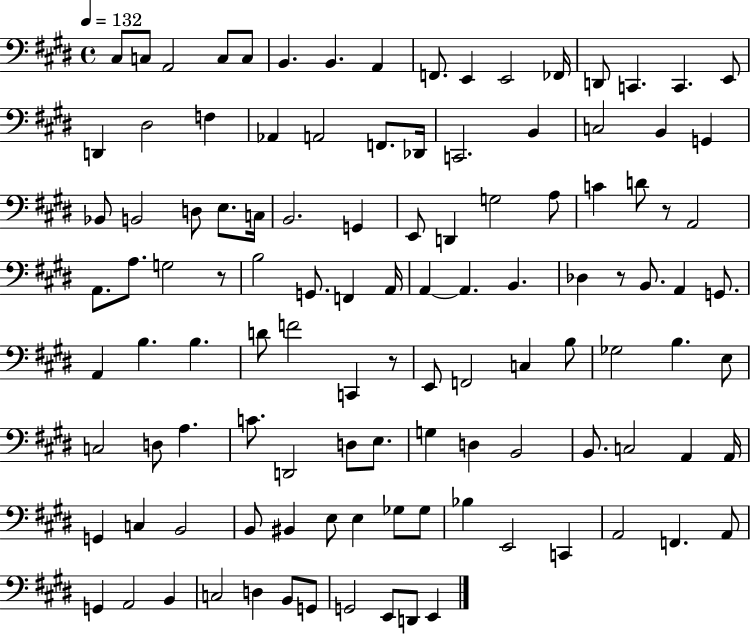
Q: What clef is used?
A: bass